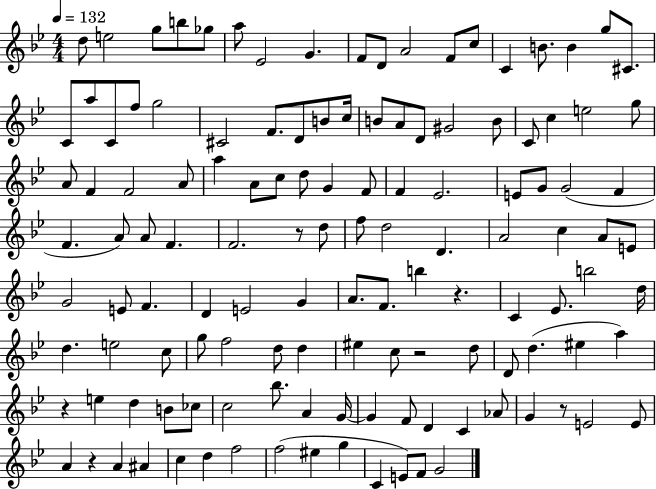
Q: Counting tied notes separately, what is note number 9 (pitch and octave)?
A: F4